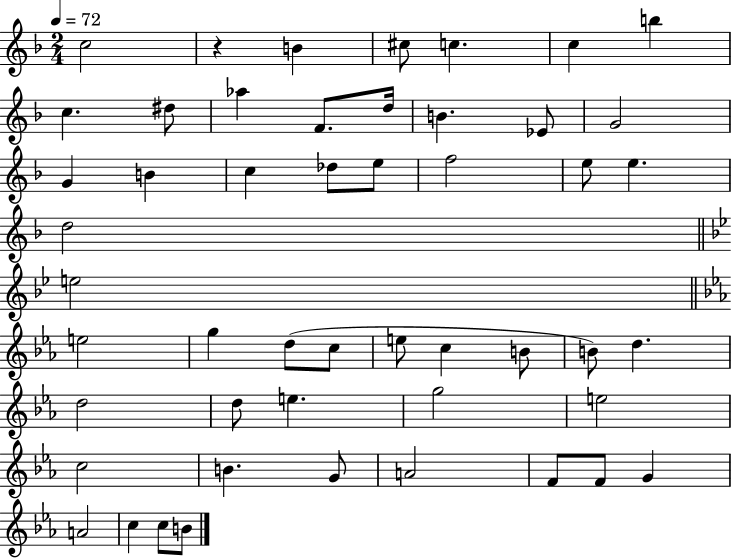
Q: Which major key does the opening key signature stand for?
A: F major